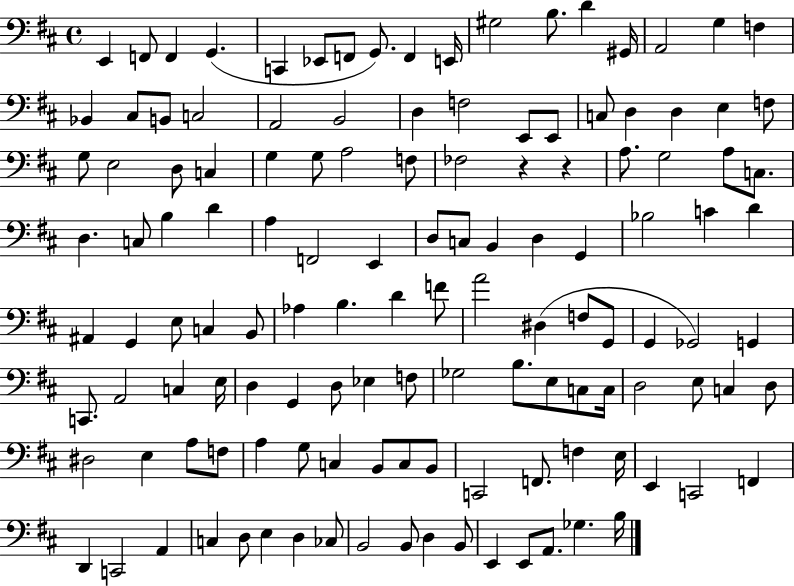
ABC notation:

X:1
T:
M:C
L:1/8
K:D clef=bass
E,,2 =F,, =F,,2 (G,,3 | =C,,2 _E,, =F,, G,,3/2) =F,,2 =E,,/2 | ^G,4 B,3/2 D2 ^G,,/2 | A,,4 G,2 =F,2 |
_B,,2 C, =B,, =C,4 | A,,4 B,,4 | D,2 =F,4 E,, E,, | =C, D,2 D,2 E,2 =F, |
G, E,4 D, =C,2 | G,2 G, A,4 =F, | _F,4 z2 z2 | A,3/2 G,4 A, =C,3/2 |
D,3 =C, B,2 D2 | A,2 =F,,4 E,,2 | D, =C, B,,2 D,2 G,,2 | _B,4 =C2 D2 |
^A,,2 G,,2 E, =C,2 B,, | _A,2 B,3 D2 =F | A4 (^D,2 =F, G,, | G,,2 _G,,4) =G,,2 |
=C,,3/2 A,,4 =C,2 E,/2 | D,2 G,,2 D, _E,2 =F, | _G,4 B,3/2 E, =C, =C,/2 | D,4 E, =C,2 D, |
^D,4 E,2 A, =F, | A,2 G, =C,2 B,, =C, B,, | =C,,4 =F,,3/2 =F,2 E,/2 | E,,2 =C,,4 =F,,2 |
D,,2 =C,,4 A,,2 | =C,2 D, E,2 D,2 _C, | B,,4 B,, D,2 B,, | E,,2 E,, A,,3/2 _G,3 B,/2 |]